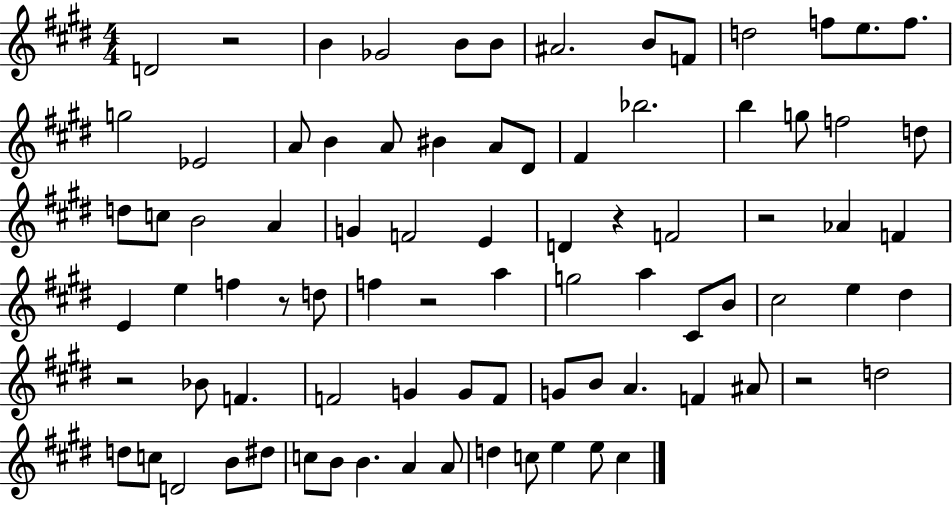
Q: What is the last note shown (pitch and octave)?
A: C5